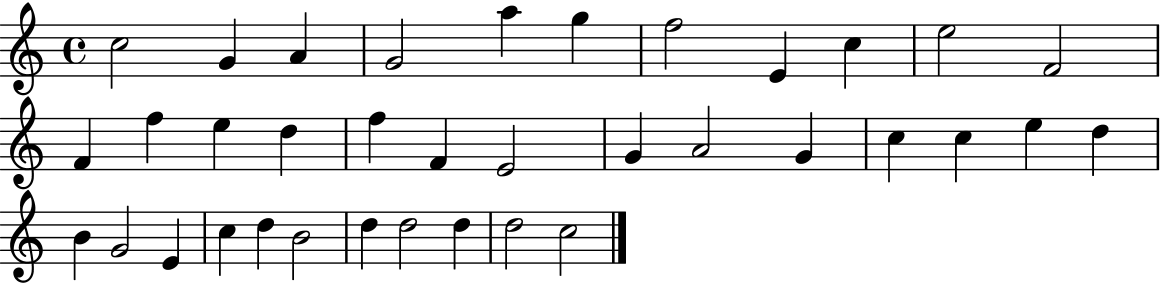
{
  \clef treble
  \time 4/4
  \defaultTimeSignature
  \key c \major
  c''2 g'4 a'4 | g'2 a''4 g''4 | f''2 e'4 c''4 | e''2 f'2 | \break f'4 f''4 e''4 d''4 | f''4 f'4 e'2 | g'4 a'2 g'4 | c''4 c''4 e''4 d''4 | \break b'4 g'2 e'4 | c''4 d''4 b'2 | d''4 d''2 d''4 | d''2 c''2 | \break \bar "|."
}